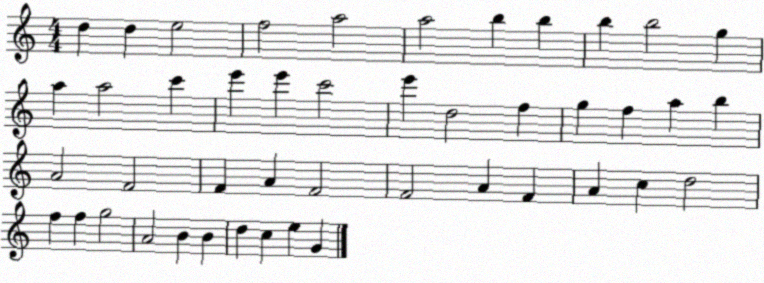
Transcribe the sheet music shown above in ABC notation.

X:1
T:
M:4/4
L:1/8
K:C
d2 d2 e4 | f4 a4 | a4 b2 b2 | b2 b4 g2 |
a2 a4 c'2 | e'2 e'2 c'4 | e'2 d4 f2 | g2 f2 a2 b2 |
A4 F4 | F2 A2 F4 | F4 A2 F2 | A2 c2 d4 |
f2 f2 g4 | A4 B2 B2 | d2 c2 e2 G2 |]